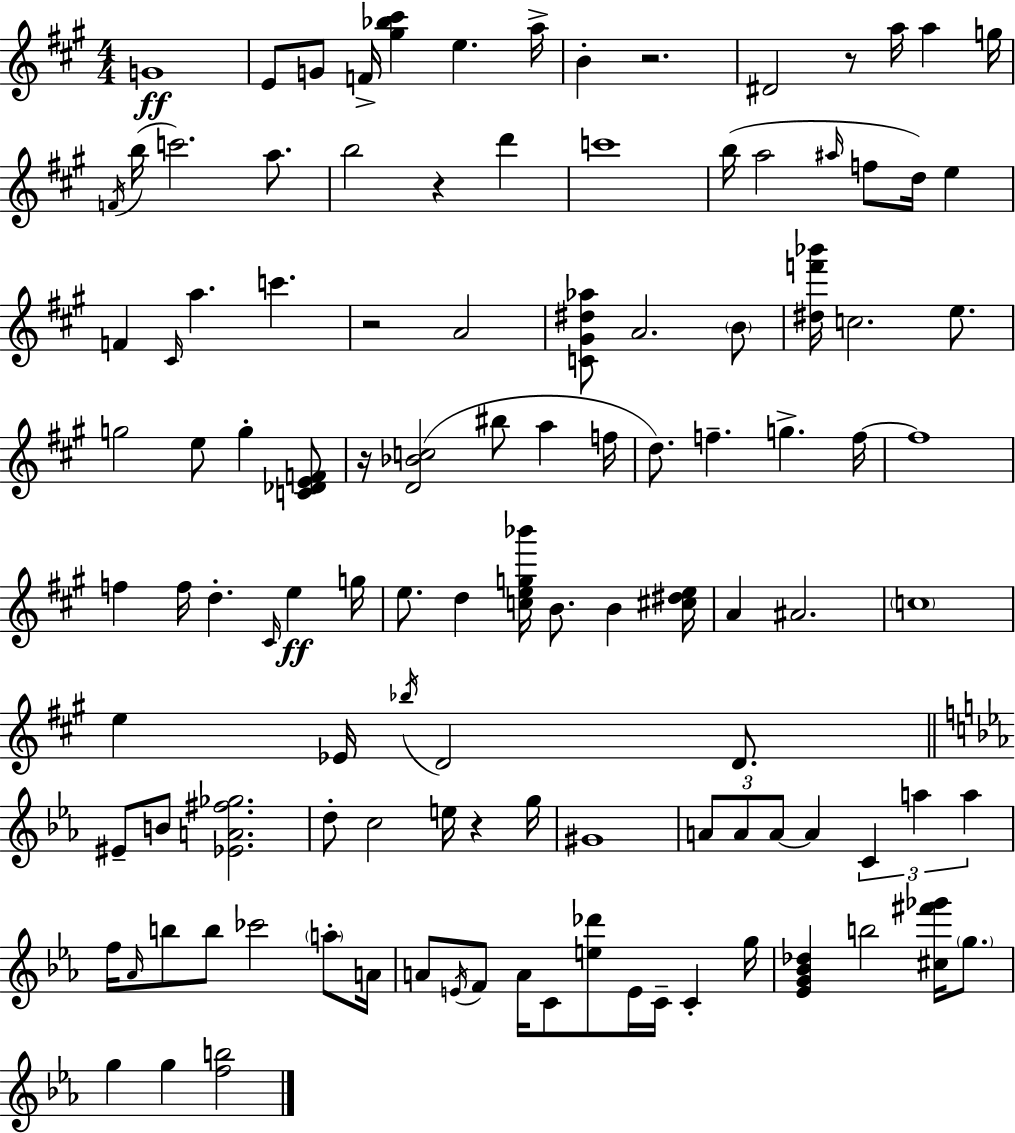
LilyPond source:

{
  \clef treble
  \numericTimeSignature
  \time 4/4
  \key a \major
  g'1\ff | e'8 g'8 f'16-> <gis'' bes'' cis'''>4 e''4. a''16-> | b'4-. r2. | dis'2 r8 a''16 a''4 g''16 | \break \acciaccatura { f'16 }( b''16 c'''2.) a''8. | b''2 r4 d'''4 | c'''1 | b''16( a''2 \grace { ais''16 } f''8 d''16) e''4 | \break f'4 \grace { cis'16 } a''4. c'''4. | r2 a'2 | <c' gis' dis'' aes''>8 a'2. \parenthesize b'8 | <dis'' f''' bes'''>16 c''2. e''8. | \break g''2 e''8 g''4-. <c' des' e' f'>8 | r16 <d' bes' c''>2( bis''8 a''4 f''16 | d''8.) f''4.-- g''4.-> f''16~ | f''1 | \break f''4 f''16 d''4.-. \grace { cis'16 }\ff e''4 g''16 | e''8. d''4 <c'' e'' g'' bes'''>16 b'8. b'4 <cis'' dis'' e''>16 | a'4 ais'2. | \parenthesize c''1 | \break e''4 ees'16 \acciaccatura { bes''16 } d'2 d'8. | \bar "||" \break \key ees \major eis'8-- b'8 <ees' a' fis'' ges''>2. | d''8-. c''2 e''16 r4 g''16 | gis'1 | \tuplet 3/2 { a'8 a'8 a'8~ } a'4 \tuplet 3/2 { c'4 a''4 a''4 } | \break f''16 \grace { aes'16 } b''8 b''8 ces'''2 \parenthesize a''8-. a'16 | a'8 \acciaccatura { e'16 } f'8 a'16 c'8 <e'' des'''>8 e'16 c'16-- c'4-. g''16 | <ees' g' bes' des''>4 b''2 <cis'' fis''' ges'''>16 \parenthesize g''8. | g''4 g''4 <f'' b''>2 | \break \bar "|."
}